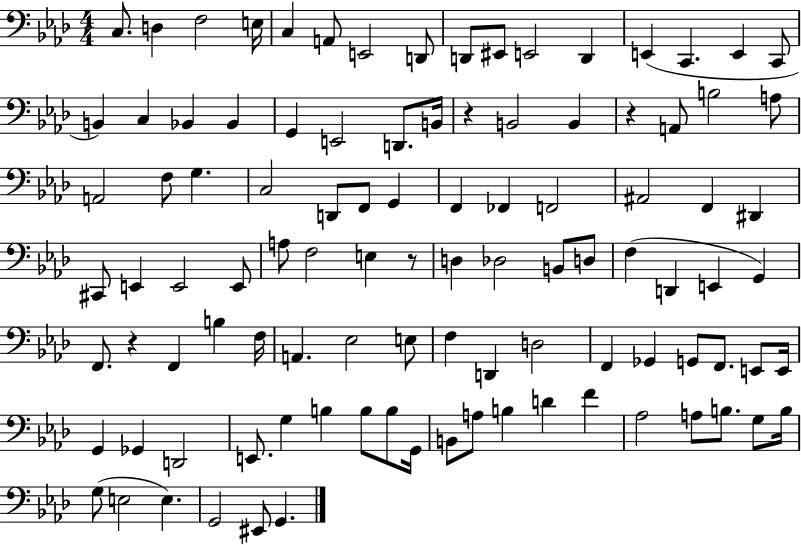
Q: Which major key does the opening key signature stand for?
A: Ab major